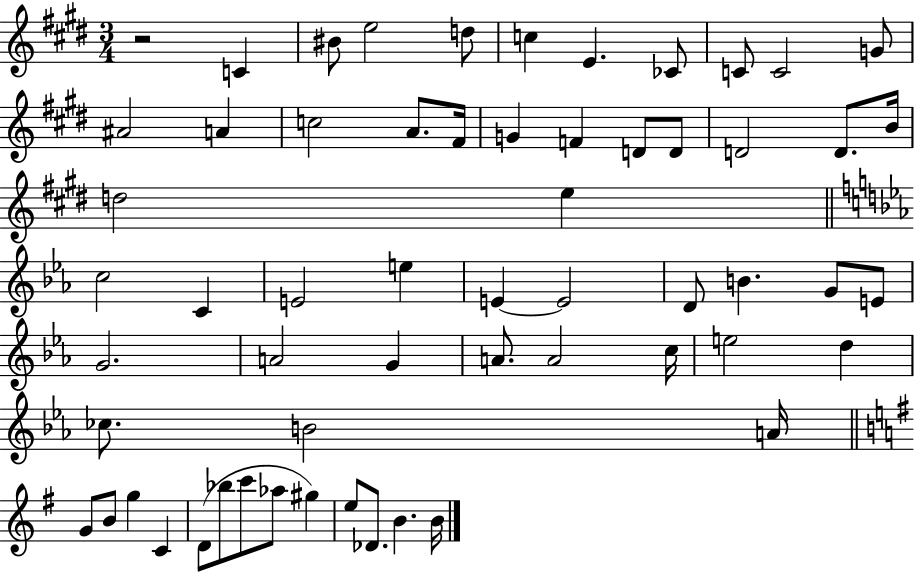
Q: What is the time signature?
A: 3/4